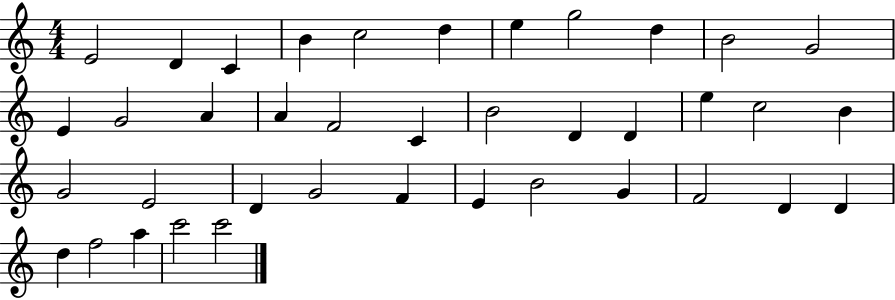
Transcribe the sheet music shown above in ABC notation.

X:1
T:
M:4/4
L:1/8
K:C
E4 D2 C2 | B2 c4 d2 | e2 g4 d2 | B4 G4 |
E2 G4 A2 | A2 F4 C2 | B4 D2 D2 | e2 c4 B2 |
G4 E4 | D2 G4 F2 | E2 B4 G2 | F4 D2 D2 |
d2 f4 a2 | c'4 c'4 |]